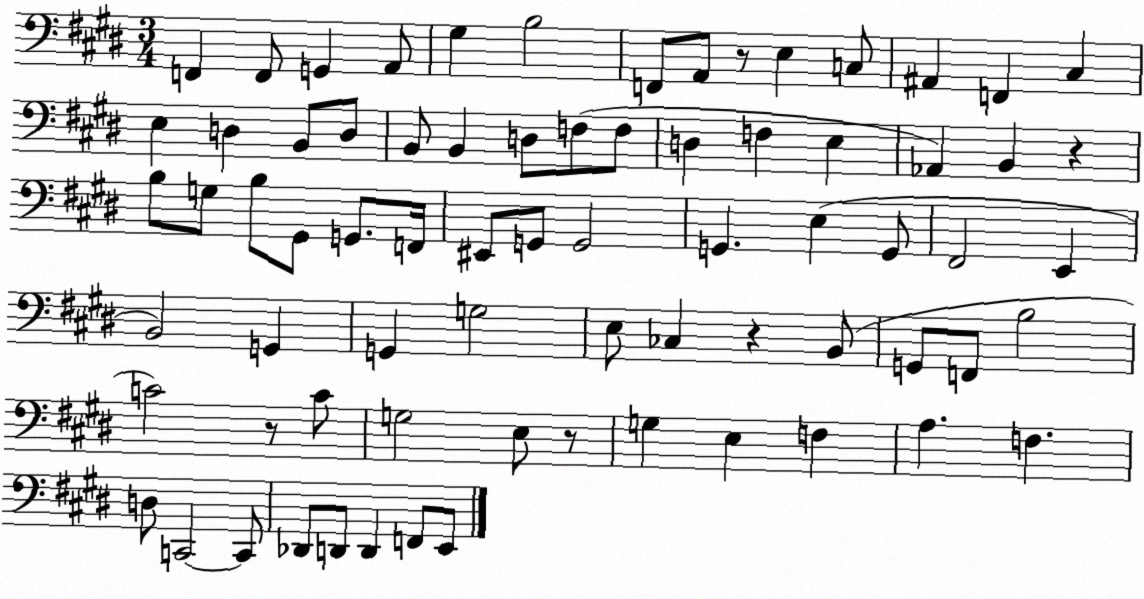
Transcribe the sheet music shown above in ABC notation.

X:1
T:
M:3/4
L:1/8
K:E clef=bass
=F,,2 =F,, =G,,2 A,, | G,2 B,4 | =F,, A,, z E,2 =C, | ^A,,2 =F,,2 C,2 |
E,2 =D,2 B,, =D, | B,, B,,2 =D, (=F, =F, | =D,2 =F,2 E,2 | _A,,2) B,,2 z2 |
B, =G, B, ^G,, =G,,3/2 =F,,/2 | ^E,, =G,, =G,,4 | =G,,3 (E,2 =G,, | F,,4 E,,2 |
B,,4) =G,,2 | =G,,2 =G,4 | E, _C,2 z2 (B,, | =G,, =F,, B,4 |
=C4) z =C | =G,4 E, z | =G,2 E,2 =F,2 | A,3 =F,3 |
=D, =C,,4- =C,, | _D,, =D,, =D,,2 =F,, E,, |]